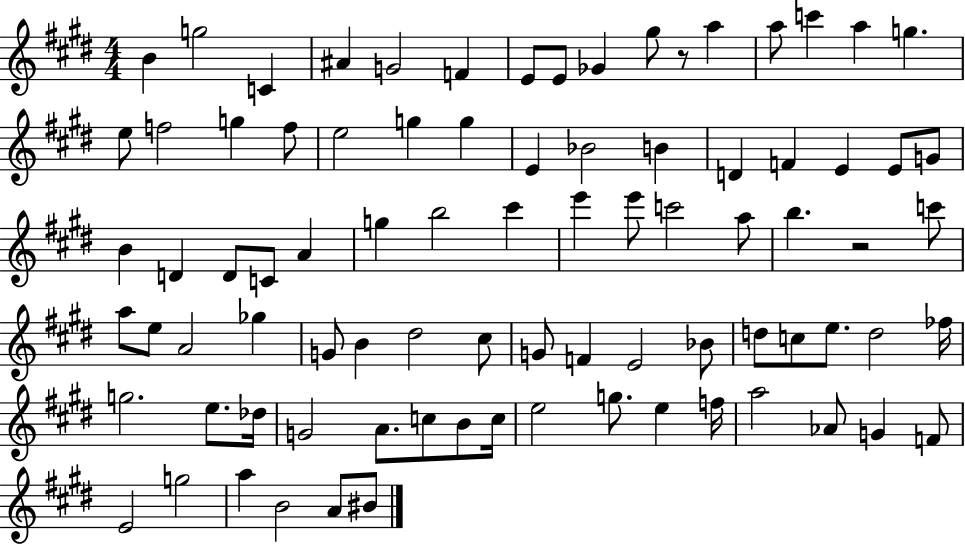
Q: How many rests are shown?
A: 2